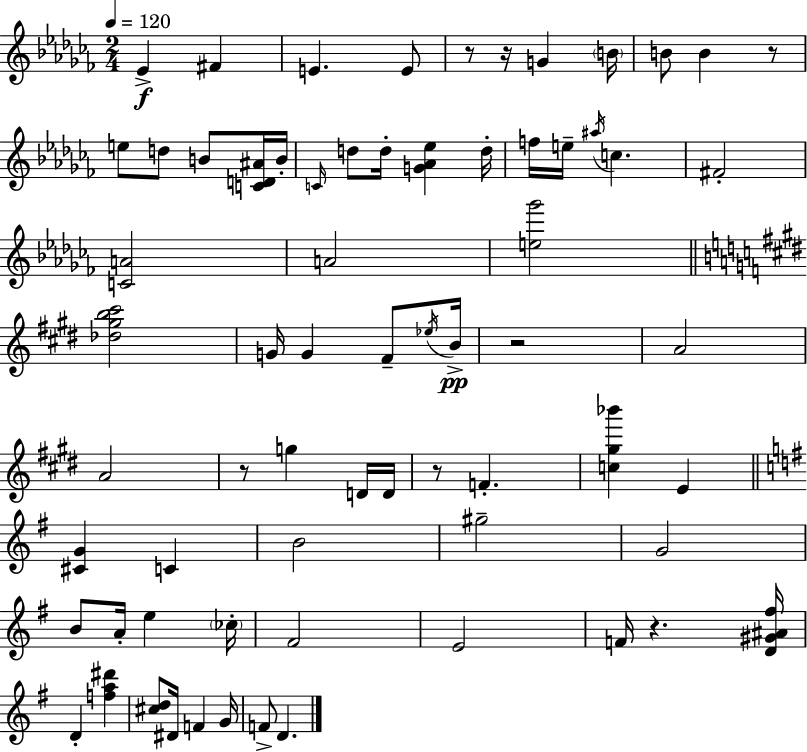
{
  \clef treble
  \numericTimeSignature
  \time 2/4
  \key aes \minor
  \tempo 4 = 120
  ees'4->\f fis'4 | e'4. e'8 | r8 r16 g'4 \parenthesize b'16 | b'8 b'4 r8 | \break e''8 d''8 b'8 <c' d' ais'>16 b'16-. | \grace { c'16 } d''8 d''16-. <g' aes' ees''>4 d''16-. | f''16 e''16-- \acciaccatura { ais''16 } c''4. | fis'2-. | \break <c' a'>2 | a'2 | <e'' ges'''>2 | \bar "||" \break \key e \major <des'' gis'' b'' cis'''>2 | g'16 g'4 fis'8-- \acciaccatura { ees''16 } b'16->\pp | r2 | a'2 | \break a'2 | r8 g''4 d'16 d'16 | r8 f'4.-. | <c'' gis'' bes'''>4 e'4 | \break \bar "||" \break \key g \major <cis' g'>4 c'4 | b'2 | gis''2-- | g'2 | \break b'8 a'16-. e''4 \parenthesize ces''16-. | fis'2 | e'2 | f'16 r4. <d' gis' ais' fis''>16 | \break d'4-. <f'' a'' dis'''>4 | <cis'' d''>8 dis'16 f'4 g'16 | f'8-> d'4. | \bar "|."
}